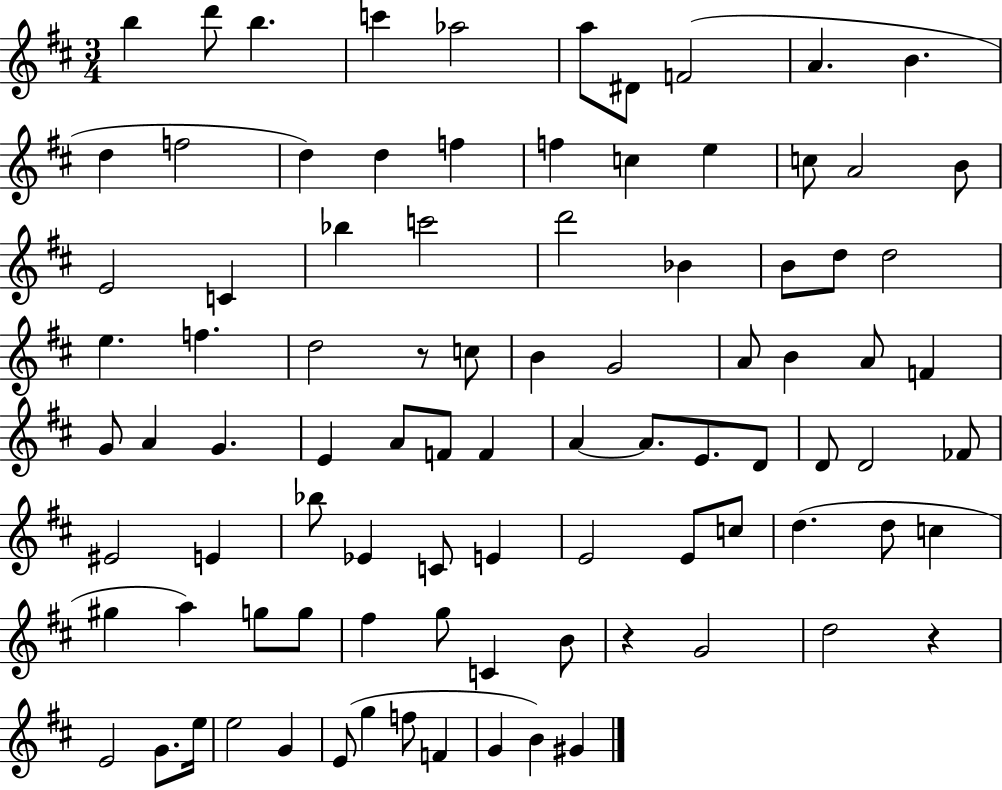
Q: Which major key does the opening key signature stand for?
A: D major